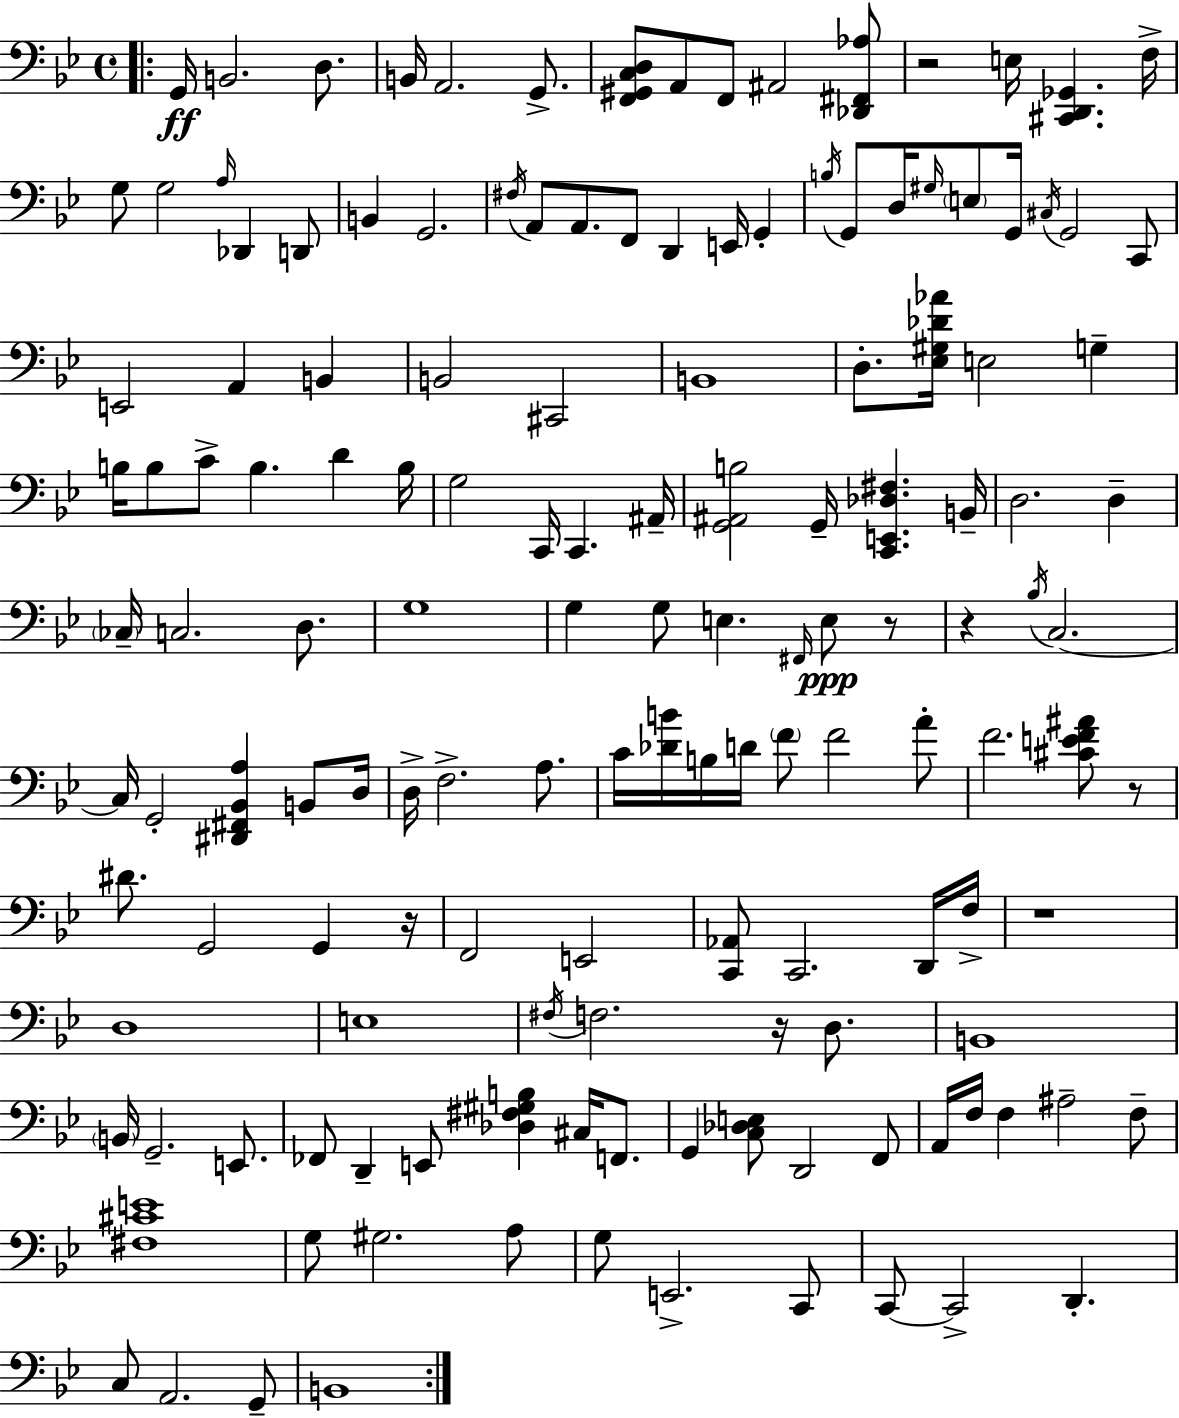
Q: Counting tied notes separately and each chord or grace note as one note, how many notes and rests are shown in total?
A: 145